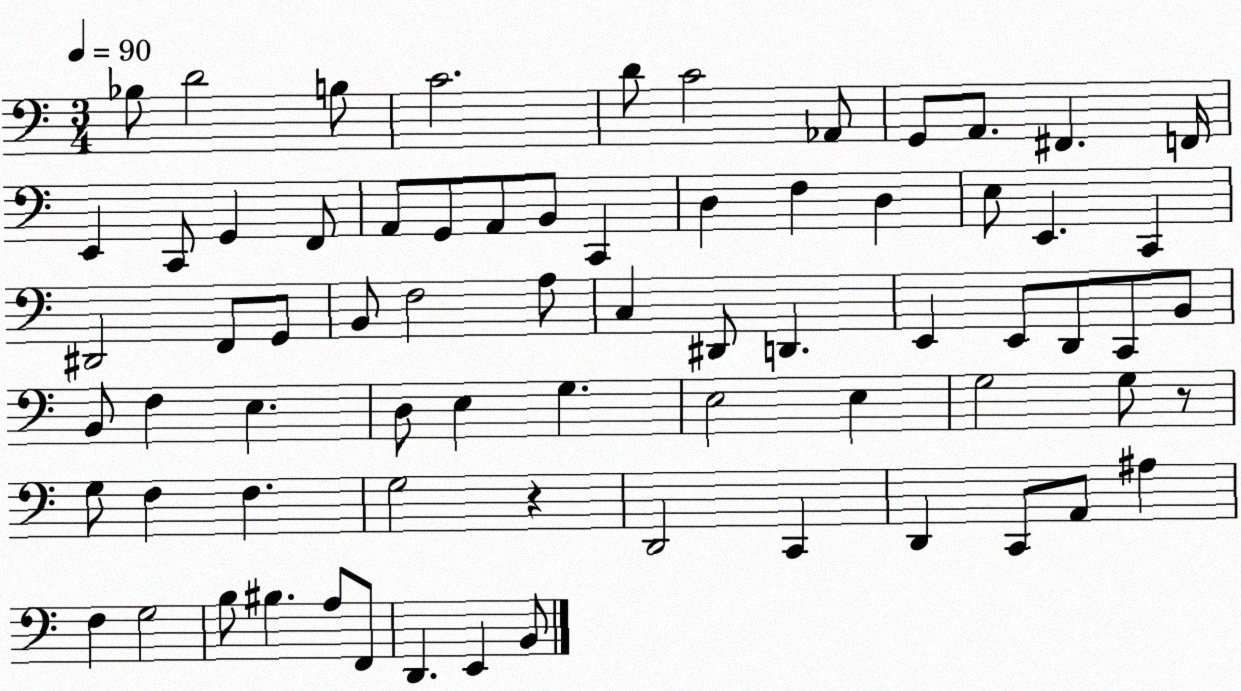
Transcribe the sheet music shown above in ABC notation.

X:1
T:
M:3/4
L:1/8
Q:1/4=90
K:C clef=bass
_B, D4 =B, | C6 | D C4 _A,, | G,, A,,3/2 ^F,,3 =F,,/2 |
E,,2 C,, G,,2 F,, | A,, G,, A,, B,, C,,2 | D,2 F,2 D,2 | E, E,,3 C,,2 |
^D,,4 F,, G,, | B,, F,4 A, | C,2 ^D,, =D,,3 | E,,2 E,, D,, C,, B,, |
B,, F,2 E,3 | D, E,2 G,3 | E,4 E,2 | G,4 G, z |
G, F,2 F,3 | G,4 z2 | D,,4 C,,2 | D,,2 C,, A,, ^A,2 |
F,2 G,4 | B, ^B,3 A, F,, | D,,3 E,,2 B,, |]